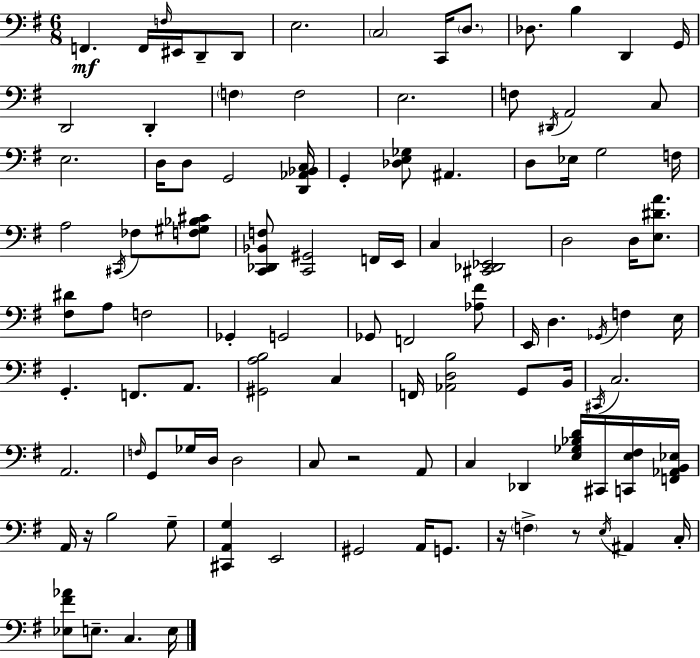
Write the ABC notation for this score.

X:1
T:
M:6/8
L:1/8
K:G clef=bass
!mf!=F,,3 =F,,/2 {=F,/2} ^E,,/2 !tenuto!D,, D,, | E,6 | C,4 C,,/2 D,3/2 | _D,3/2 B,2 =D,,2 G,,/2 |
D,,4 .D,,2 | =F,2 =F,4 | E,6 | =F, {/^D,,/2} A,,4 C, |
E,6 | D,/2 D, G,,4 [D,,_A,,_B,,C,]/2 | .G,,2 [_D,E,_G,] ^A,,3 | D, _E,/2 G,4 =F,/2 |
A,4 {/^C,,/2} _F, [=F,^G,_B,^C] | [C,,_D,,_B,,=F,] [C,,^G,,]4 =F,,/2 E,,/2 | C,2 [^C,,_D,,_E,,]4 | D,4 D,/2 [E,^DA]3/2 |
[F,^D] A, =F,4 | ._G,,2 =G,,4 | _G,, =F,,4 [_A,^F] | E,,/2 D,3 {/_G,,/2} =F,2 E,/2 |
.G,,3 =F,,3/2 A,,3/2 | [^G,,A,B,]4 C,2 | =F,,/2 [_A,,D,B,]4 G,, B,,/2 | {/^C,,/2} =C,6 |
A,,6 | {=F,/2} G,, _G,/2 D,/2 D,4 | C, z4 A,, | C,2 _D,,2 [E,_G,_B,=D]/2 ^C,,/2 [=C,,E,F,]/2 [=F,,_A,,=B,,_E,]/2 |
A,,/2 z/2 B,4 !tenuto!G, | [^C,,A,,G,]2 E,,4 | ^G,,4 A,,/2 =G,,3/2 | z/2 !accent!=F,2 z {/E,/2} ^A,,2 .C,/2 |
[_E,F_A] !tenuto!=E,3/2 C,3 =E,/2 |]